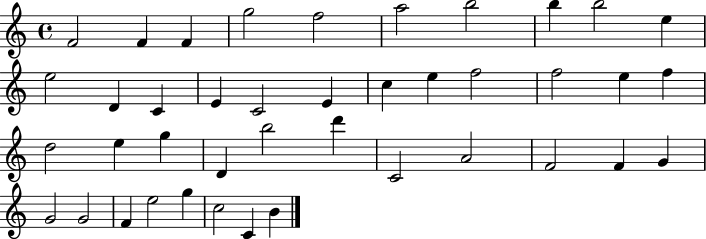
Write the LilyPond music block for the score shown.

{
  \clef treble
  \time 4/4
  \defaultTimeSignature
  \key c \major
  f'2 f'4 f'4 | g''2 f''2 | a''2 b''2 | b''4 b''2 e''4 | \break e''2 d'4 c'4 | e'4 c'2 e'4 | c''4 e''4 f''2 | f''2 e''4 f''4 | \break d''2 e''4 g''4 | d'4 b''2 d'''4 | c'2 a'2 | f'2 f'4 g'4 | \break g'2 g'2 | f'4 e''2 g''4 | c''2 c'4 b'4 | \bar "|."
}